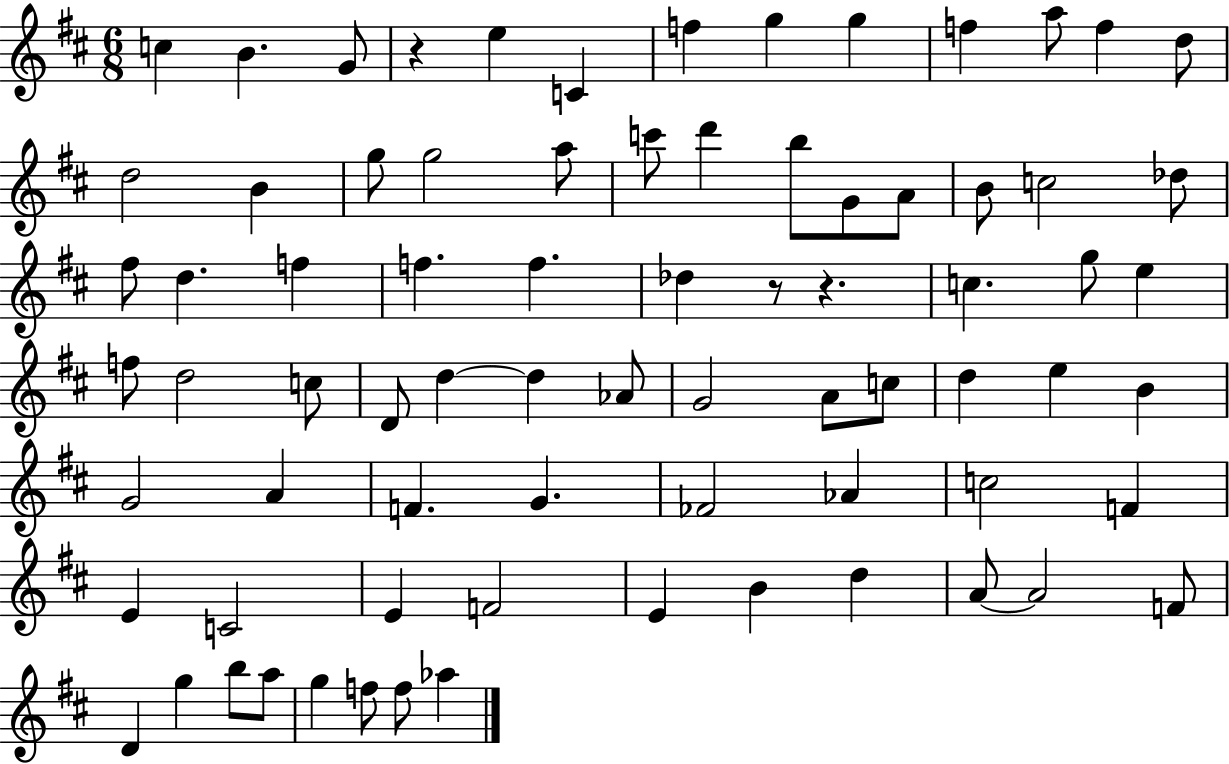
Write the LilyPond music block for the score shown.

{
  \clef treble
  \numericTimeSignature
  \time 6/8
  \key d \major
  c''4 b'4. g'8 | r4 e''4 c'4 | f''4 g''4 g''4 | f''4 a''8 f''4 d''8 | \break d''2 b'4 | g''8 g''2 a''8 | c'''8 d'''4 b''8 g'8 a'8 | b'8 c''2 des''8 | \break fis''8 d''4. f''4 | f''4. f''4. | des''4 r8 r4. | c''4. g''8 e''4 | \break f''8 d''2 c''8 | d'8 d''4~ d''4 aes'8 | g'2 a'8 c''8 | d''4 e''4 b'4 | \break g'2 a'4 | f'4. g'4. | fes'2 aes'4 | c''2 f'4 | \break e'4 c'2 | e'4 f'2 | e'4 b'4 d''4 | a'8~ a'2 f'8 | \break d'4 g''4 b''8 a''8 | g''4 f''8 f''8 aes''4 | \bar "|."
}